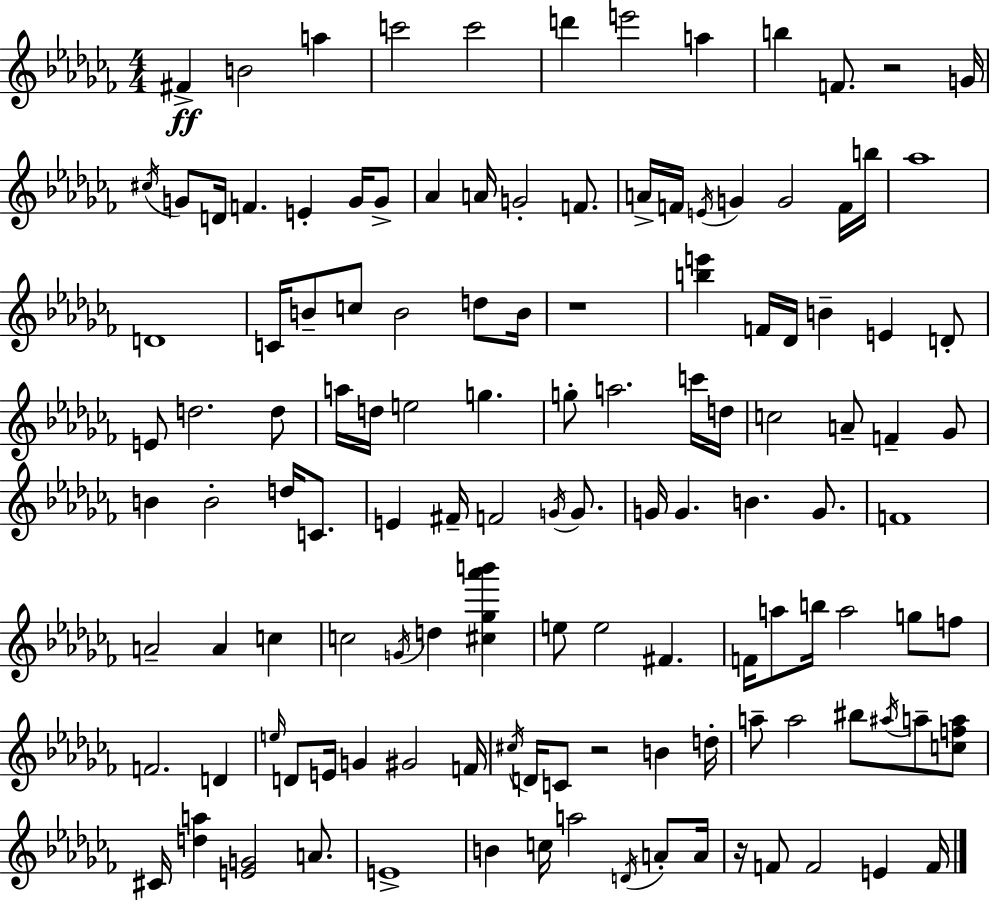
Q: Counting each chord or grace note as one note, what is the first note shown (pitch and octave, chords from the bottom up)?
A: F#4